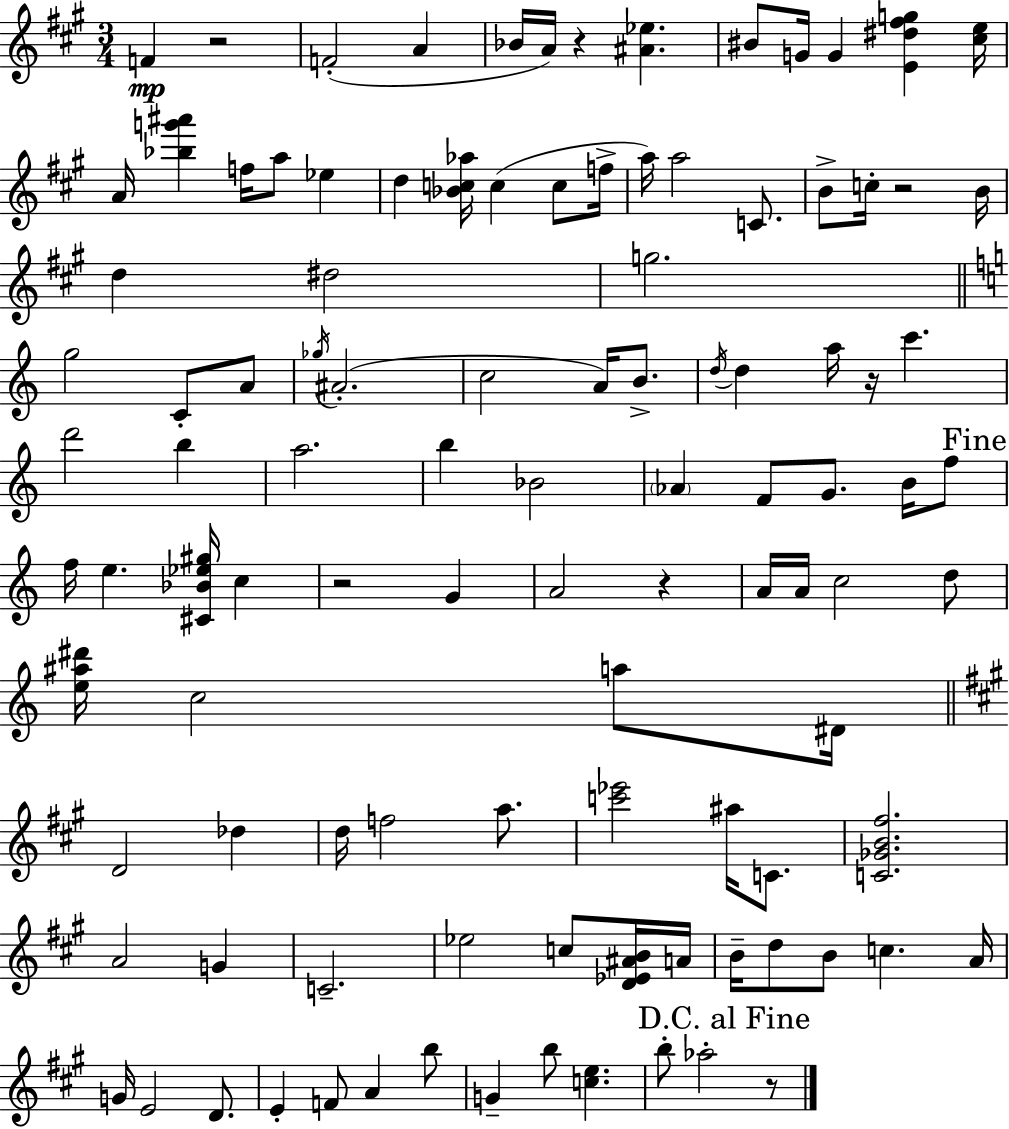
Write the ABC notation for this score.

X:1
T:
M:3/4
L:1/8
K:A
!mp!=F2 z4 | (.=F4 A2 | _B/2 A/2) z2 [^A_e]3 | ^B =G/2 =G2 [E^df=g]2 [ce]/2 |
A/2 [_b=g'^a']2 =f/2 =a _e2 | d2 [_B=c_a]/2 (=c2 =c !accent!=f/2 | a/2) a4 =C3/2 | !accent!B .=c/2 z4 B/2 |
d2 ^d4 | =g6 ||
K:Am
g4 .C A | {/_g/2} (.^A6 | c4 A/2) !accent!B3/2 | {/d/2} d2 a/2 z/2 c'3 |
d'4 b2 | a6 | b2 _B4 | _A2 F G3/2 B/2 f "^Fine"|
f/2 e3 [^C_B_e^g]/2 =c2 | z4 G2 | A4 z2 | A/2 A/2 c4 d |
[e^a^d']/2 c4 =a ^D/2 ||
K:A
D4 _d2 | d/2 =f4 a3/2 | [=c'_e']4 ^a/2 =C3/2 | [=C_GBf]6 |
A4 =G2 | !tenuto!=C6 | _e4 =c [D_E^AB]/2 =A/2 | !tenuto!B/2 d B =c3 A/2 |
=G/2 E4 D3/2 | .E2 =F A2 b | !tenuto!=G2 b [=ce]3 | .b ._a4 z "^D.C. al Fine"|]